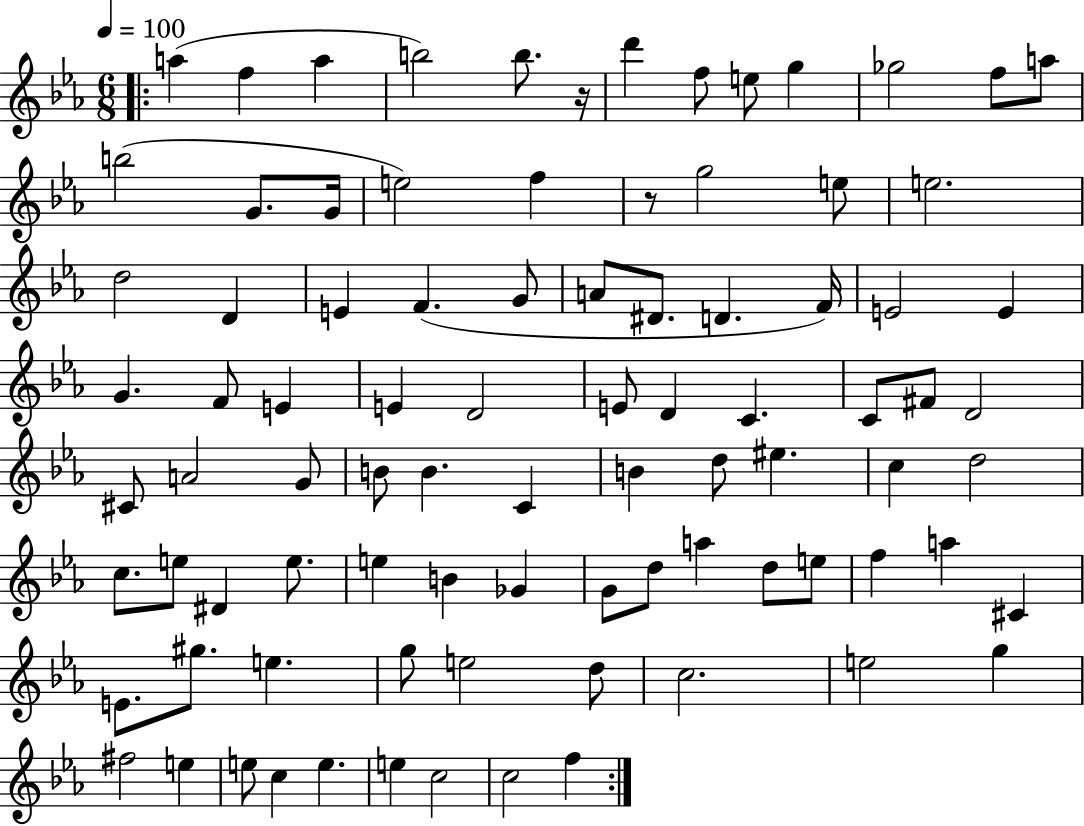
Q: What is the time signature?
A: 6/8